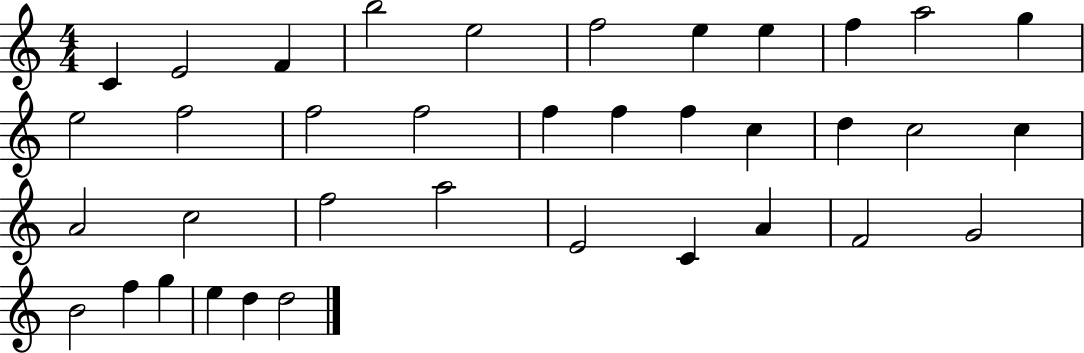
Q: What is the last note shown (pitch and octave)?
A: D5